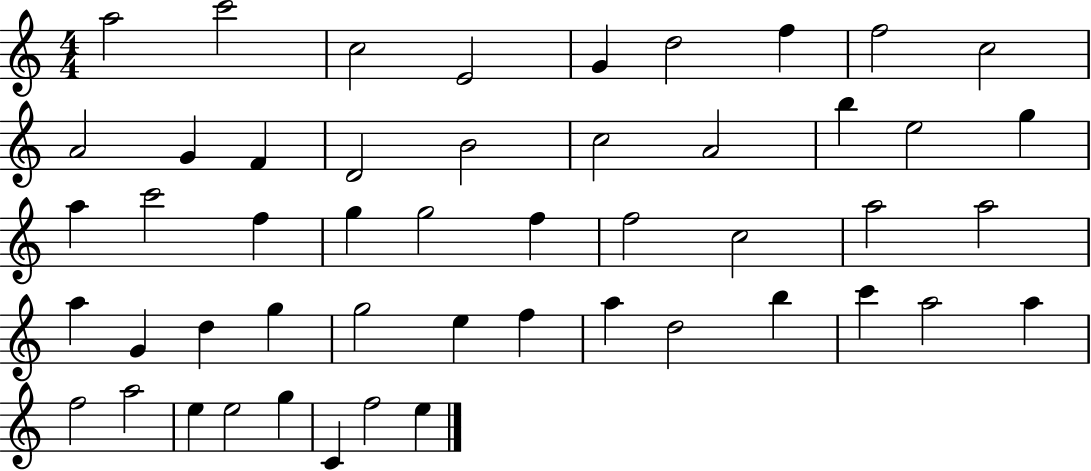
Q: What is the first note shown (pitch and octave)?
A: A5